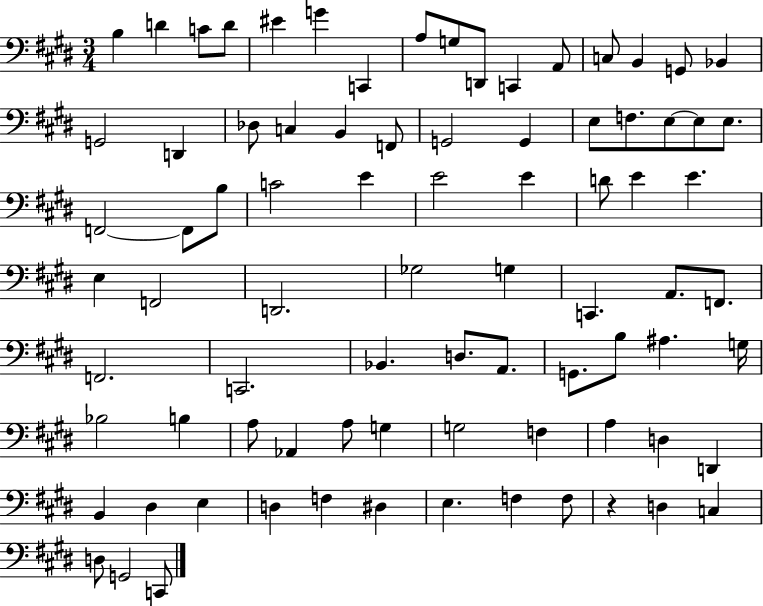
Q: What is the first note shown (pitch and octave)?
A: B3